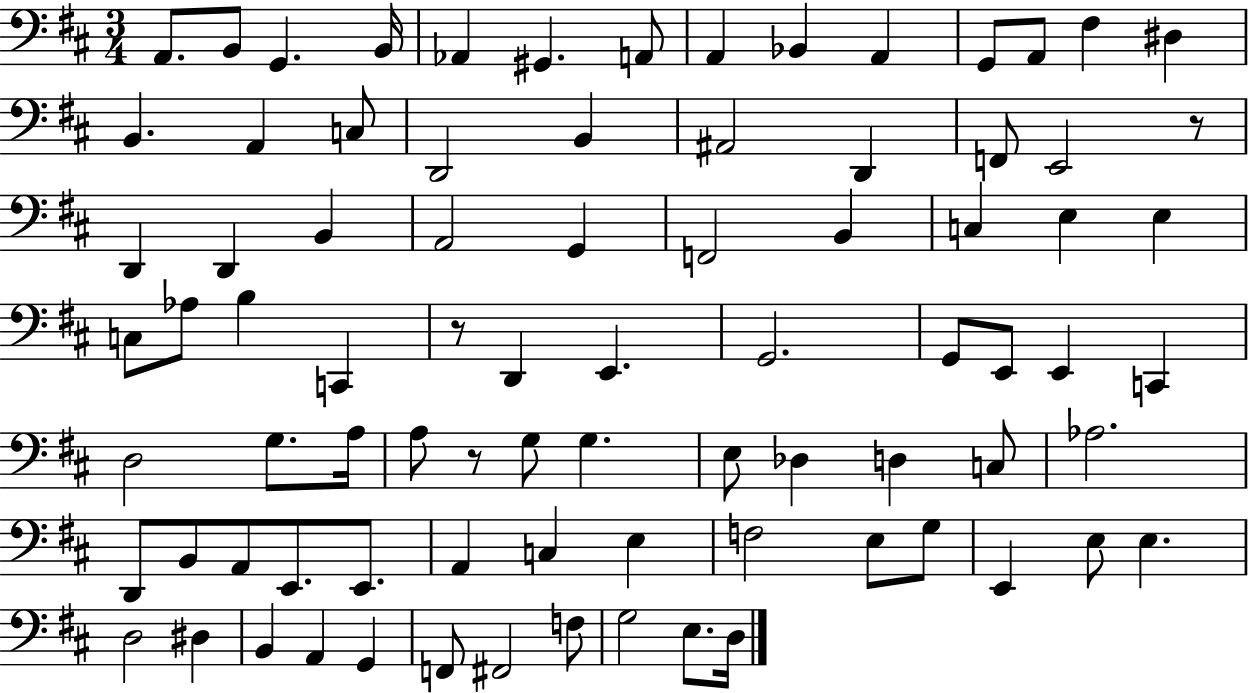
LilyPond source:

{
  \clef bass
  \numericTimeSignature
  \time 3/4
  \key d \major
  a,8. b,8 g,4. b,16 | aes,4 gis,4. a,8 | a,4 bes,4 a,4 | g,8 a,8 fis4 dis4 | \break b,4. a,4 c8 | d,2 b,4 | ais,2 d,4 | f,8 e,2 r8 | \break d,4 d,4 b,4 | a,2 g,4 | f,2 b,4 | c4 e4 e4 | \break c8 aes8 b4 c,4 | r8 d,4 e,4. | g,2. | g,8 e,8 e,4 c,4 | \break d2 g8. a16 | a8 r8 g8 g4. | e8 des4 d4 c8 | aes2. | \break d,8 b,8 a,8 e,8. e,8. | a,4 c4 e4 | f2 e8 g8 | e,4 e8 e4. | \break d2 dis4 | b,4 a,4 g,4 | f,8 fis,2 f8 | g2 e8. d16 | \break \bar "|."
}